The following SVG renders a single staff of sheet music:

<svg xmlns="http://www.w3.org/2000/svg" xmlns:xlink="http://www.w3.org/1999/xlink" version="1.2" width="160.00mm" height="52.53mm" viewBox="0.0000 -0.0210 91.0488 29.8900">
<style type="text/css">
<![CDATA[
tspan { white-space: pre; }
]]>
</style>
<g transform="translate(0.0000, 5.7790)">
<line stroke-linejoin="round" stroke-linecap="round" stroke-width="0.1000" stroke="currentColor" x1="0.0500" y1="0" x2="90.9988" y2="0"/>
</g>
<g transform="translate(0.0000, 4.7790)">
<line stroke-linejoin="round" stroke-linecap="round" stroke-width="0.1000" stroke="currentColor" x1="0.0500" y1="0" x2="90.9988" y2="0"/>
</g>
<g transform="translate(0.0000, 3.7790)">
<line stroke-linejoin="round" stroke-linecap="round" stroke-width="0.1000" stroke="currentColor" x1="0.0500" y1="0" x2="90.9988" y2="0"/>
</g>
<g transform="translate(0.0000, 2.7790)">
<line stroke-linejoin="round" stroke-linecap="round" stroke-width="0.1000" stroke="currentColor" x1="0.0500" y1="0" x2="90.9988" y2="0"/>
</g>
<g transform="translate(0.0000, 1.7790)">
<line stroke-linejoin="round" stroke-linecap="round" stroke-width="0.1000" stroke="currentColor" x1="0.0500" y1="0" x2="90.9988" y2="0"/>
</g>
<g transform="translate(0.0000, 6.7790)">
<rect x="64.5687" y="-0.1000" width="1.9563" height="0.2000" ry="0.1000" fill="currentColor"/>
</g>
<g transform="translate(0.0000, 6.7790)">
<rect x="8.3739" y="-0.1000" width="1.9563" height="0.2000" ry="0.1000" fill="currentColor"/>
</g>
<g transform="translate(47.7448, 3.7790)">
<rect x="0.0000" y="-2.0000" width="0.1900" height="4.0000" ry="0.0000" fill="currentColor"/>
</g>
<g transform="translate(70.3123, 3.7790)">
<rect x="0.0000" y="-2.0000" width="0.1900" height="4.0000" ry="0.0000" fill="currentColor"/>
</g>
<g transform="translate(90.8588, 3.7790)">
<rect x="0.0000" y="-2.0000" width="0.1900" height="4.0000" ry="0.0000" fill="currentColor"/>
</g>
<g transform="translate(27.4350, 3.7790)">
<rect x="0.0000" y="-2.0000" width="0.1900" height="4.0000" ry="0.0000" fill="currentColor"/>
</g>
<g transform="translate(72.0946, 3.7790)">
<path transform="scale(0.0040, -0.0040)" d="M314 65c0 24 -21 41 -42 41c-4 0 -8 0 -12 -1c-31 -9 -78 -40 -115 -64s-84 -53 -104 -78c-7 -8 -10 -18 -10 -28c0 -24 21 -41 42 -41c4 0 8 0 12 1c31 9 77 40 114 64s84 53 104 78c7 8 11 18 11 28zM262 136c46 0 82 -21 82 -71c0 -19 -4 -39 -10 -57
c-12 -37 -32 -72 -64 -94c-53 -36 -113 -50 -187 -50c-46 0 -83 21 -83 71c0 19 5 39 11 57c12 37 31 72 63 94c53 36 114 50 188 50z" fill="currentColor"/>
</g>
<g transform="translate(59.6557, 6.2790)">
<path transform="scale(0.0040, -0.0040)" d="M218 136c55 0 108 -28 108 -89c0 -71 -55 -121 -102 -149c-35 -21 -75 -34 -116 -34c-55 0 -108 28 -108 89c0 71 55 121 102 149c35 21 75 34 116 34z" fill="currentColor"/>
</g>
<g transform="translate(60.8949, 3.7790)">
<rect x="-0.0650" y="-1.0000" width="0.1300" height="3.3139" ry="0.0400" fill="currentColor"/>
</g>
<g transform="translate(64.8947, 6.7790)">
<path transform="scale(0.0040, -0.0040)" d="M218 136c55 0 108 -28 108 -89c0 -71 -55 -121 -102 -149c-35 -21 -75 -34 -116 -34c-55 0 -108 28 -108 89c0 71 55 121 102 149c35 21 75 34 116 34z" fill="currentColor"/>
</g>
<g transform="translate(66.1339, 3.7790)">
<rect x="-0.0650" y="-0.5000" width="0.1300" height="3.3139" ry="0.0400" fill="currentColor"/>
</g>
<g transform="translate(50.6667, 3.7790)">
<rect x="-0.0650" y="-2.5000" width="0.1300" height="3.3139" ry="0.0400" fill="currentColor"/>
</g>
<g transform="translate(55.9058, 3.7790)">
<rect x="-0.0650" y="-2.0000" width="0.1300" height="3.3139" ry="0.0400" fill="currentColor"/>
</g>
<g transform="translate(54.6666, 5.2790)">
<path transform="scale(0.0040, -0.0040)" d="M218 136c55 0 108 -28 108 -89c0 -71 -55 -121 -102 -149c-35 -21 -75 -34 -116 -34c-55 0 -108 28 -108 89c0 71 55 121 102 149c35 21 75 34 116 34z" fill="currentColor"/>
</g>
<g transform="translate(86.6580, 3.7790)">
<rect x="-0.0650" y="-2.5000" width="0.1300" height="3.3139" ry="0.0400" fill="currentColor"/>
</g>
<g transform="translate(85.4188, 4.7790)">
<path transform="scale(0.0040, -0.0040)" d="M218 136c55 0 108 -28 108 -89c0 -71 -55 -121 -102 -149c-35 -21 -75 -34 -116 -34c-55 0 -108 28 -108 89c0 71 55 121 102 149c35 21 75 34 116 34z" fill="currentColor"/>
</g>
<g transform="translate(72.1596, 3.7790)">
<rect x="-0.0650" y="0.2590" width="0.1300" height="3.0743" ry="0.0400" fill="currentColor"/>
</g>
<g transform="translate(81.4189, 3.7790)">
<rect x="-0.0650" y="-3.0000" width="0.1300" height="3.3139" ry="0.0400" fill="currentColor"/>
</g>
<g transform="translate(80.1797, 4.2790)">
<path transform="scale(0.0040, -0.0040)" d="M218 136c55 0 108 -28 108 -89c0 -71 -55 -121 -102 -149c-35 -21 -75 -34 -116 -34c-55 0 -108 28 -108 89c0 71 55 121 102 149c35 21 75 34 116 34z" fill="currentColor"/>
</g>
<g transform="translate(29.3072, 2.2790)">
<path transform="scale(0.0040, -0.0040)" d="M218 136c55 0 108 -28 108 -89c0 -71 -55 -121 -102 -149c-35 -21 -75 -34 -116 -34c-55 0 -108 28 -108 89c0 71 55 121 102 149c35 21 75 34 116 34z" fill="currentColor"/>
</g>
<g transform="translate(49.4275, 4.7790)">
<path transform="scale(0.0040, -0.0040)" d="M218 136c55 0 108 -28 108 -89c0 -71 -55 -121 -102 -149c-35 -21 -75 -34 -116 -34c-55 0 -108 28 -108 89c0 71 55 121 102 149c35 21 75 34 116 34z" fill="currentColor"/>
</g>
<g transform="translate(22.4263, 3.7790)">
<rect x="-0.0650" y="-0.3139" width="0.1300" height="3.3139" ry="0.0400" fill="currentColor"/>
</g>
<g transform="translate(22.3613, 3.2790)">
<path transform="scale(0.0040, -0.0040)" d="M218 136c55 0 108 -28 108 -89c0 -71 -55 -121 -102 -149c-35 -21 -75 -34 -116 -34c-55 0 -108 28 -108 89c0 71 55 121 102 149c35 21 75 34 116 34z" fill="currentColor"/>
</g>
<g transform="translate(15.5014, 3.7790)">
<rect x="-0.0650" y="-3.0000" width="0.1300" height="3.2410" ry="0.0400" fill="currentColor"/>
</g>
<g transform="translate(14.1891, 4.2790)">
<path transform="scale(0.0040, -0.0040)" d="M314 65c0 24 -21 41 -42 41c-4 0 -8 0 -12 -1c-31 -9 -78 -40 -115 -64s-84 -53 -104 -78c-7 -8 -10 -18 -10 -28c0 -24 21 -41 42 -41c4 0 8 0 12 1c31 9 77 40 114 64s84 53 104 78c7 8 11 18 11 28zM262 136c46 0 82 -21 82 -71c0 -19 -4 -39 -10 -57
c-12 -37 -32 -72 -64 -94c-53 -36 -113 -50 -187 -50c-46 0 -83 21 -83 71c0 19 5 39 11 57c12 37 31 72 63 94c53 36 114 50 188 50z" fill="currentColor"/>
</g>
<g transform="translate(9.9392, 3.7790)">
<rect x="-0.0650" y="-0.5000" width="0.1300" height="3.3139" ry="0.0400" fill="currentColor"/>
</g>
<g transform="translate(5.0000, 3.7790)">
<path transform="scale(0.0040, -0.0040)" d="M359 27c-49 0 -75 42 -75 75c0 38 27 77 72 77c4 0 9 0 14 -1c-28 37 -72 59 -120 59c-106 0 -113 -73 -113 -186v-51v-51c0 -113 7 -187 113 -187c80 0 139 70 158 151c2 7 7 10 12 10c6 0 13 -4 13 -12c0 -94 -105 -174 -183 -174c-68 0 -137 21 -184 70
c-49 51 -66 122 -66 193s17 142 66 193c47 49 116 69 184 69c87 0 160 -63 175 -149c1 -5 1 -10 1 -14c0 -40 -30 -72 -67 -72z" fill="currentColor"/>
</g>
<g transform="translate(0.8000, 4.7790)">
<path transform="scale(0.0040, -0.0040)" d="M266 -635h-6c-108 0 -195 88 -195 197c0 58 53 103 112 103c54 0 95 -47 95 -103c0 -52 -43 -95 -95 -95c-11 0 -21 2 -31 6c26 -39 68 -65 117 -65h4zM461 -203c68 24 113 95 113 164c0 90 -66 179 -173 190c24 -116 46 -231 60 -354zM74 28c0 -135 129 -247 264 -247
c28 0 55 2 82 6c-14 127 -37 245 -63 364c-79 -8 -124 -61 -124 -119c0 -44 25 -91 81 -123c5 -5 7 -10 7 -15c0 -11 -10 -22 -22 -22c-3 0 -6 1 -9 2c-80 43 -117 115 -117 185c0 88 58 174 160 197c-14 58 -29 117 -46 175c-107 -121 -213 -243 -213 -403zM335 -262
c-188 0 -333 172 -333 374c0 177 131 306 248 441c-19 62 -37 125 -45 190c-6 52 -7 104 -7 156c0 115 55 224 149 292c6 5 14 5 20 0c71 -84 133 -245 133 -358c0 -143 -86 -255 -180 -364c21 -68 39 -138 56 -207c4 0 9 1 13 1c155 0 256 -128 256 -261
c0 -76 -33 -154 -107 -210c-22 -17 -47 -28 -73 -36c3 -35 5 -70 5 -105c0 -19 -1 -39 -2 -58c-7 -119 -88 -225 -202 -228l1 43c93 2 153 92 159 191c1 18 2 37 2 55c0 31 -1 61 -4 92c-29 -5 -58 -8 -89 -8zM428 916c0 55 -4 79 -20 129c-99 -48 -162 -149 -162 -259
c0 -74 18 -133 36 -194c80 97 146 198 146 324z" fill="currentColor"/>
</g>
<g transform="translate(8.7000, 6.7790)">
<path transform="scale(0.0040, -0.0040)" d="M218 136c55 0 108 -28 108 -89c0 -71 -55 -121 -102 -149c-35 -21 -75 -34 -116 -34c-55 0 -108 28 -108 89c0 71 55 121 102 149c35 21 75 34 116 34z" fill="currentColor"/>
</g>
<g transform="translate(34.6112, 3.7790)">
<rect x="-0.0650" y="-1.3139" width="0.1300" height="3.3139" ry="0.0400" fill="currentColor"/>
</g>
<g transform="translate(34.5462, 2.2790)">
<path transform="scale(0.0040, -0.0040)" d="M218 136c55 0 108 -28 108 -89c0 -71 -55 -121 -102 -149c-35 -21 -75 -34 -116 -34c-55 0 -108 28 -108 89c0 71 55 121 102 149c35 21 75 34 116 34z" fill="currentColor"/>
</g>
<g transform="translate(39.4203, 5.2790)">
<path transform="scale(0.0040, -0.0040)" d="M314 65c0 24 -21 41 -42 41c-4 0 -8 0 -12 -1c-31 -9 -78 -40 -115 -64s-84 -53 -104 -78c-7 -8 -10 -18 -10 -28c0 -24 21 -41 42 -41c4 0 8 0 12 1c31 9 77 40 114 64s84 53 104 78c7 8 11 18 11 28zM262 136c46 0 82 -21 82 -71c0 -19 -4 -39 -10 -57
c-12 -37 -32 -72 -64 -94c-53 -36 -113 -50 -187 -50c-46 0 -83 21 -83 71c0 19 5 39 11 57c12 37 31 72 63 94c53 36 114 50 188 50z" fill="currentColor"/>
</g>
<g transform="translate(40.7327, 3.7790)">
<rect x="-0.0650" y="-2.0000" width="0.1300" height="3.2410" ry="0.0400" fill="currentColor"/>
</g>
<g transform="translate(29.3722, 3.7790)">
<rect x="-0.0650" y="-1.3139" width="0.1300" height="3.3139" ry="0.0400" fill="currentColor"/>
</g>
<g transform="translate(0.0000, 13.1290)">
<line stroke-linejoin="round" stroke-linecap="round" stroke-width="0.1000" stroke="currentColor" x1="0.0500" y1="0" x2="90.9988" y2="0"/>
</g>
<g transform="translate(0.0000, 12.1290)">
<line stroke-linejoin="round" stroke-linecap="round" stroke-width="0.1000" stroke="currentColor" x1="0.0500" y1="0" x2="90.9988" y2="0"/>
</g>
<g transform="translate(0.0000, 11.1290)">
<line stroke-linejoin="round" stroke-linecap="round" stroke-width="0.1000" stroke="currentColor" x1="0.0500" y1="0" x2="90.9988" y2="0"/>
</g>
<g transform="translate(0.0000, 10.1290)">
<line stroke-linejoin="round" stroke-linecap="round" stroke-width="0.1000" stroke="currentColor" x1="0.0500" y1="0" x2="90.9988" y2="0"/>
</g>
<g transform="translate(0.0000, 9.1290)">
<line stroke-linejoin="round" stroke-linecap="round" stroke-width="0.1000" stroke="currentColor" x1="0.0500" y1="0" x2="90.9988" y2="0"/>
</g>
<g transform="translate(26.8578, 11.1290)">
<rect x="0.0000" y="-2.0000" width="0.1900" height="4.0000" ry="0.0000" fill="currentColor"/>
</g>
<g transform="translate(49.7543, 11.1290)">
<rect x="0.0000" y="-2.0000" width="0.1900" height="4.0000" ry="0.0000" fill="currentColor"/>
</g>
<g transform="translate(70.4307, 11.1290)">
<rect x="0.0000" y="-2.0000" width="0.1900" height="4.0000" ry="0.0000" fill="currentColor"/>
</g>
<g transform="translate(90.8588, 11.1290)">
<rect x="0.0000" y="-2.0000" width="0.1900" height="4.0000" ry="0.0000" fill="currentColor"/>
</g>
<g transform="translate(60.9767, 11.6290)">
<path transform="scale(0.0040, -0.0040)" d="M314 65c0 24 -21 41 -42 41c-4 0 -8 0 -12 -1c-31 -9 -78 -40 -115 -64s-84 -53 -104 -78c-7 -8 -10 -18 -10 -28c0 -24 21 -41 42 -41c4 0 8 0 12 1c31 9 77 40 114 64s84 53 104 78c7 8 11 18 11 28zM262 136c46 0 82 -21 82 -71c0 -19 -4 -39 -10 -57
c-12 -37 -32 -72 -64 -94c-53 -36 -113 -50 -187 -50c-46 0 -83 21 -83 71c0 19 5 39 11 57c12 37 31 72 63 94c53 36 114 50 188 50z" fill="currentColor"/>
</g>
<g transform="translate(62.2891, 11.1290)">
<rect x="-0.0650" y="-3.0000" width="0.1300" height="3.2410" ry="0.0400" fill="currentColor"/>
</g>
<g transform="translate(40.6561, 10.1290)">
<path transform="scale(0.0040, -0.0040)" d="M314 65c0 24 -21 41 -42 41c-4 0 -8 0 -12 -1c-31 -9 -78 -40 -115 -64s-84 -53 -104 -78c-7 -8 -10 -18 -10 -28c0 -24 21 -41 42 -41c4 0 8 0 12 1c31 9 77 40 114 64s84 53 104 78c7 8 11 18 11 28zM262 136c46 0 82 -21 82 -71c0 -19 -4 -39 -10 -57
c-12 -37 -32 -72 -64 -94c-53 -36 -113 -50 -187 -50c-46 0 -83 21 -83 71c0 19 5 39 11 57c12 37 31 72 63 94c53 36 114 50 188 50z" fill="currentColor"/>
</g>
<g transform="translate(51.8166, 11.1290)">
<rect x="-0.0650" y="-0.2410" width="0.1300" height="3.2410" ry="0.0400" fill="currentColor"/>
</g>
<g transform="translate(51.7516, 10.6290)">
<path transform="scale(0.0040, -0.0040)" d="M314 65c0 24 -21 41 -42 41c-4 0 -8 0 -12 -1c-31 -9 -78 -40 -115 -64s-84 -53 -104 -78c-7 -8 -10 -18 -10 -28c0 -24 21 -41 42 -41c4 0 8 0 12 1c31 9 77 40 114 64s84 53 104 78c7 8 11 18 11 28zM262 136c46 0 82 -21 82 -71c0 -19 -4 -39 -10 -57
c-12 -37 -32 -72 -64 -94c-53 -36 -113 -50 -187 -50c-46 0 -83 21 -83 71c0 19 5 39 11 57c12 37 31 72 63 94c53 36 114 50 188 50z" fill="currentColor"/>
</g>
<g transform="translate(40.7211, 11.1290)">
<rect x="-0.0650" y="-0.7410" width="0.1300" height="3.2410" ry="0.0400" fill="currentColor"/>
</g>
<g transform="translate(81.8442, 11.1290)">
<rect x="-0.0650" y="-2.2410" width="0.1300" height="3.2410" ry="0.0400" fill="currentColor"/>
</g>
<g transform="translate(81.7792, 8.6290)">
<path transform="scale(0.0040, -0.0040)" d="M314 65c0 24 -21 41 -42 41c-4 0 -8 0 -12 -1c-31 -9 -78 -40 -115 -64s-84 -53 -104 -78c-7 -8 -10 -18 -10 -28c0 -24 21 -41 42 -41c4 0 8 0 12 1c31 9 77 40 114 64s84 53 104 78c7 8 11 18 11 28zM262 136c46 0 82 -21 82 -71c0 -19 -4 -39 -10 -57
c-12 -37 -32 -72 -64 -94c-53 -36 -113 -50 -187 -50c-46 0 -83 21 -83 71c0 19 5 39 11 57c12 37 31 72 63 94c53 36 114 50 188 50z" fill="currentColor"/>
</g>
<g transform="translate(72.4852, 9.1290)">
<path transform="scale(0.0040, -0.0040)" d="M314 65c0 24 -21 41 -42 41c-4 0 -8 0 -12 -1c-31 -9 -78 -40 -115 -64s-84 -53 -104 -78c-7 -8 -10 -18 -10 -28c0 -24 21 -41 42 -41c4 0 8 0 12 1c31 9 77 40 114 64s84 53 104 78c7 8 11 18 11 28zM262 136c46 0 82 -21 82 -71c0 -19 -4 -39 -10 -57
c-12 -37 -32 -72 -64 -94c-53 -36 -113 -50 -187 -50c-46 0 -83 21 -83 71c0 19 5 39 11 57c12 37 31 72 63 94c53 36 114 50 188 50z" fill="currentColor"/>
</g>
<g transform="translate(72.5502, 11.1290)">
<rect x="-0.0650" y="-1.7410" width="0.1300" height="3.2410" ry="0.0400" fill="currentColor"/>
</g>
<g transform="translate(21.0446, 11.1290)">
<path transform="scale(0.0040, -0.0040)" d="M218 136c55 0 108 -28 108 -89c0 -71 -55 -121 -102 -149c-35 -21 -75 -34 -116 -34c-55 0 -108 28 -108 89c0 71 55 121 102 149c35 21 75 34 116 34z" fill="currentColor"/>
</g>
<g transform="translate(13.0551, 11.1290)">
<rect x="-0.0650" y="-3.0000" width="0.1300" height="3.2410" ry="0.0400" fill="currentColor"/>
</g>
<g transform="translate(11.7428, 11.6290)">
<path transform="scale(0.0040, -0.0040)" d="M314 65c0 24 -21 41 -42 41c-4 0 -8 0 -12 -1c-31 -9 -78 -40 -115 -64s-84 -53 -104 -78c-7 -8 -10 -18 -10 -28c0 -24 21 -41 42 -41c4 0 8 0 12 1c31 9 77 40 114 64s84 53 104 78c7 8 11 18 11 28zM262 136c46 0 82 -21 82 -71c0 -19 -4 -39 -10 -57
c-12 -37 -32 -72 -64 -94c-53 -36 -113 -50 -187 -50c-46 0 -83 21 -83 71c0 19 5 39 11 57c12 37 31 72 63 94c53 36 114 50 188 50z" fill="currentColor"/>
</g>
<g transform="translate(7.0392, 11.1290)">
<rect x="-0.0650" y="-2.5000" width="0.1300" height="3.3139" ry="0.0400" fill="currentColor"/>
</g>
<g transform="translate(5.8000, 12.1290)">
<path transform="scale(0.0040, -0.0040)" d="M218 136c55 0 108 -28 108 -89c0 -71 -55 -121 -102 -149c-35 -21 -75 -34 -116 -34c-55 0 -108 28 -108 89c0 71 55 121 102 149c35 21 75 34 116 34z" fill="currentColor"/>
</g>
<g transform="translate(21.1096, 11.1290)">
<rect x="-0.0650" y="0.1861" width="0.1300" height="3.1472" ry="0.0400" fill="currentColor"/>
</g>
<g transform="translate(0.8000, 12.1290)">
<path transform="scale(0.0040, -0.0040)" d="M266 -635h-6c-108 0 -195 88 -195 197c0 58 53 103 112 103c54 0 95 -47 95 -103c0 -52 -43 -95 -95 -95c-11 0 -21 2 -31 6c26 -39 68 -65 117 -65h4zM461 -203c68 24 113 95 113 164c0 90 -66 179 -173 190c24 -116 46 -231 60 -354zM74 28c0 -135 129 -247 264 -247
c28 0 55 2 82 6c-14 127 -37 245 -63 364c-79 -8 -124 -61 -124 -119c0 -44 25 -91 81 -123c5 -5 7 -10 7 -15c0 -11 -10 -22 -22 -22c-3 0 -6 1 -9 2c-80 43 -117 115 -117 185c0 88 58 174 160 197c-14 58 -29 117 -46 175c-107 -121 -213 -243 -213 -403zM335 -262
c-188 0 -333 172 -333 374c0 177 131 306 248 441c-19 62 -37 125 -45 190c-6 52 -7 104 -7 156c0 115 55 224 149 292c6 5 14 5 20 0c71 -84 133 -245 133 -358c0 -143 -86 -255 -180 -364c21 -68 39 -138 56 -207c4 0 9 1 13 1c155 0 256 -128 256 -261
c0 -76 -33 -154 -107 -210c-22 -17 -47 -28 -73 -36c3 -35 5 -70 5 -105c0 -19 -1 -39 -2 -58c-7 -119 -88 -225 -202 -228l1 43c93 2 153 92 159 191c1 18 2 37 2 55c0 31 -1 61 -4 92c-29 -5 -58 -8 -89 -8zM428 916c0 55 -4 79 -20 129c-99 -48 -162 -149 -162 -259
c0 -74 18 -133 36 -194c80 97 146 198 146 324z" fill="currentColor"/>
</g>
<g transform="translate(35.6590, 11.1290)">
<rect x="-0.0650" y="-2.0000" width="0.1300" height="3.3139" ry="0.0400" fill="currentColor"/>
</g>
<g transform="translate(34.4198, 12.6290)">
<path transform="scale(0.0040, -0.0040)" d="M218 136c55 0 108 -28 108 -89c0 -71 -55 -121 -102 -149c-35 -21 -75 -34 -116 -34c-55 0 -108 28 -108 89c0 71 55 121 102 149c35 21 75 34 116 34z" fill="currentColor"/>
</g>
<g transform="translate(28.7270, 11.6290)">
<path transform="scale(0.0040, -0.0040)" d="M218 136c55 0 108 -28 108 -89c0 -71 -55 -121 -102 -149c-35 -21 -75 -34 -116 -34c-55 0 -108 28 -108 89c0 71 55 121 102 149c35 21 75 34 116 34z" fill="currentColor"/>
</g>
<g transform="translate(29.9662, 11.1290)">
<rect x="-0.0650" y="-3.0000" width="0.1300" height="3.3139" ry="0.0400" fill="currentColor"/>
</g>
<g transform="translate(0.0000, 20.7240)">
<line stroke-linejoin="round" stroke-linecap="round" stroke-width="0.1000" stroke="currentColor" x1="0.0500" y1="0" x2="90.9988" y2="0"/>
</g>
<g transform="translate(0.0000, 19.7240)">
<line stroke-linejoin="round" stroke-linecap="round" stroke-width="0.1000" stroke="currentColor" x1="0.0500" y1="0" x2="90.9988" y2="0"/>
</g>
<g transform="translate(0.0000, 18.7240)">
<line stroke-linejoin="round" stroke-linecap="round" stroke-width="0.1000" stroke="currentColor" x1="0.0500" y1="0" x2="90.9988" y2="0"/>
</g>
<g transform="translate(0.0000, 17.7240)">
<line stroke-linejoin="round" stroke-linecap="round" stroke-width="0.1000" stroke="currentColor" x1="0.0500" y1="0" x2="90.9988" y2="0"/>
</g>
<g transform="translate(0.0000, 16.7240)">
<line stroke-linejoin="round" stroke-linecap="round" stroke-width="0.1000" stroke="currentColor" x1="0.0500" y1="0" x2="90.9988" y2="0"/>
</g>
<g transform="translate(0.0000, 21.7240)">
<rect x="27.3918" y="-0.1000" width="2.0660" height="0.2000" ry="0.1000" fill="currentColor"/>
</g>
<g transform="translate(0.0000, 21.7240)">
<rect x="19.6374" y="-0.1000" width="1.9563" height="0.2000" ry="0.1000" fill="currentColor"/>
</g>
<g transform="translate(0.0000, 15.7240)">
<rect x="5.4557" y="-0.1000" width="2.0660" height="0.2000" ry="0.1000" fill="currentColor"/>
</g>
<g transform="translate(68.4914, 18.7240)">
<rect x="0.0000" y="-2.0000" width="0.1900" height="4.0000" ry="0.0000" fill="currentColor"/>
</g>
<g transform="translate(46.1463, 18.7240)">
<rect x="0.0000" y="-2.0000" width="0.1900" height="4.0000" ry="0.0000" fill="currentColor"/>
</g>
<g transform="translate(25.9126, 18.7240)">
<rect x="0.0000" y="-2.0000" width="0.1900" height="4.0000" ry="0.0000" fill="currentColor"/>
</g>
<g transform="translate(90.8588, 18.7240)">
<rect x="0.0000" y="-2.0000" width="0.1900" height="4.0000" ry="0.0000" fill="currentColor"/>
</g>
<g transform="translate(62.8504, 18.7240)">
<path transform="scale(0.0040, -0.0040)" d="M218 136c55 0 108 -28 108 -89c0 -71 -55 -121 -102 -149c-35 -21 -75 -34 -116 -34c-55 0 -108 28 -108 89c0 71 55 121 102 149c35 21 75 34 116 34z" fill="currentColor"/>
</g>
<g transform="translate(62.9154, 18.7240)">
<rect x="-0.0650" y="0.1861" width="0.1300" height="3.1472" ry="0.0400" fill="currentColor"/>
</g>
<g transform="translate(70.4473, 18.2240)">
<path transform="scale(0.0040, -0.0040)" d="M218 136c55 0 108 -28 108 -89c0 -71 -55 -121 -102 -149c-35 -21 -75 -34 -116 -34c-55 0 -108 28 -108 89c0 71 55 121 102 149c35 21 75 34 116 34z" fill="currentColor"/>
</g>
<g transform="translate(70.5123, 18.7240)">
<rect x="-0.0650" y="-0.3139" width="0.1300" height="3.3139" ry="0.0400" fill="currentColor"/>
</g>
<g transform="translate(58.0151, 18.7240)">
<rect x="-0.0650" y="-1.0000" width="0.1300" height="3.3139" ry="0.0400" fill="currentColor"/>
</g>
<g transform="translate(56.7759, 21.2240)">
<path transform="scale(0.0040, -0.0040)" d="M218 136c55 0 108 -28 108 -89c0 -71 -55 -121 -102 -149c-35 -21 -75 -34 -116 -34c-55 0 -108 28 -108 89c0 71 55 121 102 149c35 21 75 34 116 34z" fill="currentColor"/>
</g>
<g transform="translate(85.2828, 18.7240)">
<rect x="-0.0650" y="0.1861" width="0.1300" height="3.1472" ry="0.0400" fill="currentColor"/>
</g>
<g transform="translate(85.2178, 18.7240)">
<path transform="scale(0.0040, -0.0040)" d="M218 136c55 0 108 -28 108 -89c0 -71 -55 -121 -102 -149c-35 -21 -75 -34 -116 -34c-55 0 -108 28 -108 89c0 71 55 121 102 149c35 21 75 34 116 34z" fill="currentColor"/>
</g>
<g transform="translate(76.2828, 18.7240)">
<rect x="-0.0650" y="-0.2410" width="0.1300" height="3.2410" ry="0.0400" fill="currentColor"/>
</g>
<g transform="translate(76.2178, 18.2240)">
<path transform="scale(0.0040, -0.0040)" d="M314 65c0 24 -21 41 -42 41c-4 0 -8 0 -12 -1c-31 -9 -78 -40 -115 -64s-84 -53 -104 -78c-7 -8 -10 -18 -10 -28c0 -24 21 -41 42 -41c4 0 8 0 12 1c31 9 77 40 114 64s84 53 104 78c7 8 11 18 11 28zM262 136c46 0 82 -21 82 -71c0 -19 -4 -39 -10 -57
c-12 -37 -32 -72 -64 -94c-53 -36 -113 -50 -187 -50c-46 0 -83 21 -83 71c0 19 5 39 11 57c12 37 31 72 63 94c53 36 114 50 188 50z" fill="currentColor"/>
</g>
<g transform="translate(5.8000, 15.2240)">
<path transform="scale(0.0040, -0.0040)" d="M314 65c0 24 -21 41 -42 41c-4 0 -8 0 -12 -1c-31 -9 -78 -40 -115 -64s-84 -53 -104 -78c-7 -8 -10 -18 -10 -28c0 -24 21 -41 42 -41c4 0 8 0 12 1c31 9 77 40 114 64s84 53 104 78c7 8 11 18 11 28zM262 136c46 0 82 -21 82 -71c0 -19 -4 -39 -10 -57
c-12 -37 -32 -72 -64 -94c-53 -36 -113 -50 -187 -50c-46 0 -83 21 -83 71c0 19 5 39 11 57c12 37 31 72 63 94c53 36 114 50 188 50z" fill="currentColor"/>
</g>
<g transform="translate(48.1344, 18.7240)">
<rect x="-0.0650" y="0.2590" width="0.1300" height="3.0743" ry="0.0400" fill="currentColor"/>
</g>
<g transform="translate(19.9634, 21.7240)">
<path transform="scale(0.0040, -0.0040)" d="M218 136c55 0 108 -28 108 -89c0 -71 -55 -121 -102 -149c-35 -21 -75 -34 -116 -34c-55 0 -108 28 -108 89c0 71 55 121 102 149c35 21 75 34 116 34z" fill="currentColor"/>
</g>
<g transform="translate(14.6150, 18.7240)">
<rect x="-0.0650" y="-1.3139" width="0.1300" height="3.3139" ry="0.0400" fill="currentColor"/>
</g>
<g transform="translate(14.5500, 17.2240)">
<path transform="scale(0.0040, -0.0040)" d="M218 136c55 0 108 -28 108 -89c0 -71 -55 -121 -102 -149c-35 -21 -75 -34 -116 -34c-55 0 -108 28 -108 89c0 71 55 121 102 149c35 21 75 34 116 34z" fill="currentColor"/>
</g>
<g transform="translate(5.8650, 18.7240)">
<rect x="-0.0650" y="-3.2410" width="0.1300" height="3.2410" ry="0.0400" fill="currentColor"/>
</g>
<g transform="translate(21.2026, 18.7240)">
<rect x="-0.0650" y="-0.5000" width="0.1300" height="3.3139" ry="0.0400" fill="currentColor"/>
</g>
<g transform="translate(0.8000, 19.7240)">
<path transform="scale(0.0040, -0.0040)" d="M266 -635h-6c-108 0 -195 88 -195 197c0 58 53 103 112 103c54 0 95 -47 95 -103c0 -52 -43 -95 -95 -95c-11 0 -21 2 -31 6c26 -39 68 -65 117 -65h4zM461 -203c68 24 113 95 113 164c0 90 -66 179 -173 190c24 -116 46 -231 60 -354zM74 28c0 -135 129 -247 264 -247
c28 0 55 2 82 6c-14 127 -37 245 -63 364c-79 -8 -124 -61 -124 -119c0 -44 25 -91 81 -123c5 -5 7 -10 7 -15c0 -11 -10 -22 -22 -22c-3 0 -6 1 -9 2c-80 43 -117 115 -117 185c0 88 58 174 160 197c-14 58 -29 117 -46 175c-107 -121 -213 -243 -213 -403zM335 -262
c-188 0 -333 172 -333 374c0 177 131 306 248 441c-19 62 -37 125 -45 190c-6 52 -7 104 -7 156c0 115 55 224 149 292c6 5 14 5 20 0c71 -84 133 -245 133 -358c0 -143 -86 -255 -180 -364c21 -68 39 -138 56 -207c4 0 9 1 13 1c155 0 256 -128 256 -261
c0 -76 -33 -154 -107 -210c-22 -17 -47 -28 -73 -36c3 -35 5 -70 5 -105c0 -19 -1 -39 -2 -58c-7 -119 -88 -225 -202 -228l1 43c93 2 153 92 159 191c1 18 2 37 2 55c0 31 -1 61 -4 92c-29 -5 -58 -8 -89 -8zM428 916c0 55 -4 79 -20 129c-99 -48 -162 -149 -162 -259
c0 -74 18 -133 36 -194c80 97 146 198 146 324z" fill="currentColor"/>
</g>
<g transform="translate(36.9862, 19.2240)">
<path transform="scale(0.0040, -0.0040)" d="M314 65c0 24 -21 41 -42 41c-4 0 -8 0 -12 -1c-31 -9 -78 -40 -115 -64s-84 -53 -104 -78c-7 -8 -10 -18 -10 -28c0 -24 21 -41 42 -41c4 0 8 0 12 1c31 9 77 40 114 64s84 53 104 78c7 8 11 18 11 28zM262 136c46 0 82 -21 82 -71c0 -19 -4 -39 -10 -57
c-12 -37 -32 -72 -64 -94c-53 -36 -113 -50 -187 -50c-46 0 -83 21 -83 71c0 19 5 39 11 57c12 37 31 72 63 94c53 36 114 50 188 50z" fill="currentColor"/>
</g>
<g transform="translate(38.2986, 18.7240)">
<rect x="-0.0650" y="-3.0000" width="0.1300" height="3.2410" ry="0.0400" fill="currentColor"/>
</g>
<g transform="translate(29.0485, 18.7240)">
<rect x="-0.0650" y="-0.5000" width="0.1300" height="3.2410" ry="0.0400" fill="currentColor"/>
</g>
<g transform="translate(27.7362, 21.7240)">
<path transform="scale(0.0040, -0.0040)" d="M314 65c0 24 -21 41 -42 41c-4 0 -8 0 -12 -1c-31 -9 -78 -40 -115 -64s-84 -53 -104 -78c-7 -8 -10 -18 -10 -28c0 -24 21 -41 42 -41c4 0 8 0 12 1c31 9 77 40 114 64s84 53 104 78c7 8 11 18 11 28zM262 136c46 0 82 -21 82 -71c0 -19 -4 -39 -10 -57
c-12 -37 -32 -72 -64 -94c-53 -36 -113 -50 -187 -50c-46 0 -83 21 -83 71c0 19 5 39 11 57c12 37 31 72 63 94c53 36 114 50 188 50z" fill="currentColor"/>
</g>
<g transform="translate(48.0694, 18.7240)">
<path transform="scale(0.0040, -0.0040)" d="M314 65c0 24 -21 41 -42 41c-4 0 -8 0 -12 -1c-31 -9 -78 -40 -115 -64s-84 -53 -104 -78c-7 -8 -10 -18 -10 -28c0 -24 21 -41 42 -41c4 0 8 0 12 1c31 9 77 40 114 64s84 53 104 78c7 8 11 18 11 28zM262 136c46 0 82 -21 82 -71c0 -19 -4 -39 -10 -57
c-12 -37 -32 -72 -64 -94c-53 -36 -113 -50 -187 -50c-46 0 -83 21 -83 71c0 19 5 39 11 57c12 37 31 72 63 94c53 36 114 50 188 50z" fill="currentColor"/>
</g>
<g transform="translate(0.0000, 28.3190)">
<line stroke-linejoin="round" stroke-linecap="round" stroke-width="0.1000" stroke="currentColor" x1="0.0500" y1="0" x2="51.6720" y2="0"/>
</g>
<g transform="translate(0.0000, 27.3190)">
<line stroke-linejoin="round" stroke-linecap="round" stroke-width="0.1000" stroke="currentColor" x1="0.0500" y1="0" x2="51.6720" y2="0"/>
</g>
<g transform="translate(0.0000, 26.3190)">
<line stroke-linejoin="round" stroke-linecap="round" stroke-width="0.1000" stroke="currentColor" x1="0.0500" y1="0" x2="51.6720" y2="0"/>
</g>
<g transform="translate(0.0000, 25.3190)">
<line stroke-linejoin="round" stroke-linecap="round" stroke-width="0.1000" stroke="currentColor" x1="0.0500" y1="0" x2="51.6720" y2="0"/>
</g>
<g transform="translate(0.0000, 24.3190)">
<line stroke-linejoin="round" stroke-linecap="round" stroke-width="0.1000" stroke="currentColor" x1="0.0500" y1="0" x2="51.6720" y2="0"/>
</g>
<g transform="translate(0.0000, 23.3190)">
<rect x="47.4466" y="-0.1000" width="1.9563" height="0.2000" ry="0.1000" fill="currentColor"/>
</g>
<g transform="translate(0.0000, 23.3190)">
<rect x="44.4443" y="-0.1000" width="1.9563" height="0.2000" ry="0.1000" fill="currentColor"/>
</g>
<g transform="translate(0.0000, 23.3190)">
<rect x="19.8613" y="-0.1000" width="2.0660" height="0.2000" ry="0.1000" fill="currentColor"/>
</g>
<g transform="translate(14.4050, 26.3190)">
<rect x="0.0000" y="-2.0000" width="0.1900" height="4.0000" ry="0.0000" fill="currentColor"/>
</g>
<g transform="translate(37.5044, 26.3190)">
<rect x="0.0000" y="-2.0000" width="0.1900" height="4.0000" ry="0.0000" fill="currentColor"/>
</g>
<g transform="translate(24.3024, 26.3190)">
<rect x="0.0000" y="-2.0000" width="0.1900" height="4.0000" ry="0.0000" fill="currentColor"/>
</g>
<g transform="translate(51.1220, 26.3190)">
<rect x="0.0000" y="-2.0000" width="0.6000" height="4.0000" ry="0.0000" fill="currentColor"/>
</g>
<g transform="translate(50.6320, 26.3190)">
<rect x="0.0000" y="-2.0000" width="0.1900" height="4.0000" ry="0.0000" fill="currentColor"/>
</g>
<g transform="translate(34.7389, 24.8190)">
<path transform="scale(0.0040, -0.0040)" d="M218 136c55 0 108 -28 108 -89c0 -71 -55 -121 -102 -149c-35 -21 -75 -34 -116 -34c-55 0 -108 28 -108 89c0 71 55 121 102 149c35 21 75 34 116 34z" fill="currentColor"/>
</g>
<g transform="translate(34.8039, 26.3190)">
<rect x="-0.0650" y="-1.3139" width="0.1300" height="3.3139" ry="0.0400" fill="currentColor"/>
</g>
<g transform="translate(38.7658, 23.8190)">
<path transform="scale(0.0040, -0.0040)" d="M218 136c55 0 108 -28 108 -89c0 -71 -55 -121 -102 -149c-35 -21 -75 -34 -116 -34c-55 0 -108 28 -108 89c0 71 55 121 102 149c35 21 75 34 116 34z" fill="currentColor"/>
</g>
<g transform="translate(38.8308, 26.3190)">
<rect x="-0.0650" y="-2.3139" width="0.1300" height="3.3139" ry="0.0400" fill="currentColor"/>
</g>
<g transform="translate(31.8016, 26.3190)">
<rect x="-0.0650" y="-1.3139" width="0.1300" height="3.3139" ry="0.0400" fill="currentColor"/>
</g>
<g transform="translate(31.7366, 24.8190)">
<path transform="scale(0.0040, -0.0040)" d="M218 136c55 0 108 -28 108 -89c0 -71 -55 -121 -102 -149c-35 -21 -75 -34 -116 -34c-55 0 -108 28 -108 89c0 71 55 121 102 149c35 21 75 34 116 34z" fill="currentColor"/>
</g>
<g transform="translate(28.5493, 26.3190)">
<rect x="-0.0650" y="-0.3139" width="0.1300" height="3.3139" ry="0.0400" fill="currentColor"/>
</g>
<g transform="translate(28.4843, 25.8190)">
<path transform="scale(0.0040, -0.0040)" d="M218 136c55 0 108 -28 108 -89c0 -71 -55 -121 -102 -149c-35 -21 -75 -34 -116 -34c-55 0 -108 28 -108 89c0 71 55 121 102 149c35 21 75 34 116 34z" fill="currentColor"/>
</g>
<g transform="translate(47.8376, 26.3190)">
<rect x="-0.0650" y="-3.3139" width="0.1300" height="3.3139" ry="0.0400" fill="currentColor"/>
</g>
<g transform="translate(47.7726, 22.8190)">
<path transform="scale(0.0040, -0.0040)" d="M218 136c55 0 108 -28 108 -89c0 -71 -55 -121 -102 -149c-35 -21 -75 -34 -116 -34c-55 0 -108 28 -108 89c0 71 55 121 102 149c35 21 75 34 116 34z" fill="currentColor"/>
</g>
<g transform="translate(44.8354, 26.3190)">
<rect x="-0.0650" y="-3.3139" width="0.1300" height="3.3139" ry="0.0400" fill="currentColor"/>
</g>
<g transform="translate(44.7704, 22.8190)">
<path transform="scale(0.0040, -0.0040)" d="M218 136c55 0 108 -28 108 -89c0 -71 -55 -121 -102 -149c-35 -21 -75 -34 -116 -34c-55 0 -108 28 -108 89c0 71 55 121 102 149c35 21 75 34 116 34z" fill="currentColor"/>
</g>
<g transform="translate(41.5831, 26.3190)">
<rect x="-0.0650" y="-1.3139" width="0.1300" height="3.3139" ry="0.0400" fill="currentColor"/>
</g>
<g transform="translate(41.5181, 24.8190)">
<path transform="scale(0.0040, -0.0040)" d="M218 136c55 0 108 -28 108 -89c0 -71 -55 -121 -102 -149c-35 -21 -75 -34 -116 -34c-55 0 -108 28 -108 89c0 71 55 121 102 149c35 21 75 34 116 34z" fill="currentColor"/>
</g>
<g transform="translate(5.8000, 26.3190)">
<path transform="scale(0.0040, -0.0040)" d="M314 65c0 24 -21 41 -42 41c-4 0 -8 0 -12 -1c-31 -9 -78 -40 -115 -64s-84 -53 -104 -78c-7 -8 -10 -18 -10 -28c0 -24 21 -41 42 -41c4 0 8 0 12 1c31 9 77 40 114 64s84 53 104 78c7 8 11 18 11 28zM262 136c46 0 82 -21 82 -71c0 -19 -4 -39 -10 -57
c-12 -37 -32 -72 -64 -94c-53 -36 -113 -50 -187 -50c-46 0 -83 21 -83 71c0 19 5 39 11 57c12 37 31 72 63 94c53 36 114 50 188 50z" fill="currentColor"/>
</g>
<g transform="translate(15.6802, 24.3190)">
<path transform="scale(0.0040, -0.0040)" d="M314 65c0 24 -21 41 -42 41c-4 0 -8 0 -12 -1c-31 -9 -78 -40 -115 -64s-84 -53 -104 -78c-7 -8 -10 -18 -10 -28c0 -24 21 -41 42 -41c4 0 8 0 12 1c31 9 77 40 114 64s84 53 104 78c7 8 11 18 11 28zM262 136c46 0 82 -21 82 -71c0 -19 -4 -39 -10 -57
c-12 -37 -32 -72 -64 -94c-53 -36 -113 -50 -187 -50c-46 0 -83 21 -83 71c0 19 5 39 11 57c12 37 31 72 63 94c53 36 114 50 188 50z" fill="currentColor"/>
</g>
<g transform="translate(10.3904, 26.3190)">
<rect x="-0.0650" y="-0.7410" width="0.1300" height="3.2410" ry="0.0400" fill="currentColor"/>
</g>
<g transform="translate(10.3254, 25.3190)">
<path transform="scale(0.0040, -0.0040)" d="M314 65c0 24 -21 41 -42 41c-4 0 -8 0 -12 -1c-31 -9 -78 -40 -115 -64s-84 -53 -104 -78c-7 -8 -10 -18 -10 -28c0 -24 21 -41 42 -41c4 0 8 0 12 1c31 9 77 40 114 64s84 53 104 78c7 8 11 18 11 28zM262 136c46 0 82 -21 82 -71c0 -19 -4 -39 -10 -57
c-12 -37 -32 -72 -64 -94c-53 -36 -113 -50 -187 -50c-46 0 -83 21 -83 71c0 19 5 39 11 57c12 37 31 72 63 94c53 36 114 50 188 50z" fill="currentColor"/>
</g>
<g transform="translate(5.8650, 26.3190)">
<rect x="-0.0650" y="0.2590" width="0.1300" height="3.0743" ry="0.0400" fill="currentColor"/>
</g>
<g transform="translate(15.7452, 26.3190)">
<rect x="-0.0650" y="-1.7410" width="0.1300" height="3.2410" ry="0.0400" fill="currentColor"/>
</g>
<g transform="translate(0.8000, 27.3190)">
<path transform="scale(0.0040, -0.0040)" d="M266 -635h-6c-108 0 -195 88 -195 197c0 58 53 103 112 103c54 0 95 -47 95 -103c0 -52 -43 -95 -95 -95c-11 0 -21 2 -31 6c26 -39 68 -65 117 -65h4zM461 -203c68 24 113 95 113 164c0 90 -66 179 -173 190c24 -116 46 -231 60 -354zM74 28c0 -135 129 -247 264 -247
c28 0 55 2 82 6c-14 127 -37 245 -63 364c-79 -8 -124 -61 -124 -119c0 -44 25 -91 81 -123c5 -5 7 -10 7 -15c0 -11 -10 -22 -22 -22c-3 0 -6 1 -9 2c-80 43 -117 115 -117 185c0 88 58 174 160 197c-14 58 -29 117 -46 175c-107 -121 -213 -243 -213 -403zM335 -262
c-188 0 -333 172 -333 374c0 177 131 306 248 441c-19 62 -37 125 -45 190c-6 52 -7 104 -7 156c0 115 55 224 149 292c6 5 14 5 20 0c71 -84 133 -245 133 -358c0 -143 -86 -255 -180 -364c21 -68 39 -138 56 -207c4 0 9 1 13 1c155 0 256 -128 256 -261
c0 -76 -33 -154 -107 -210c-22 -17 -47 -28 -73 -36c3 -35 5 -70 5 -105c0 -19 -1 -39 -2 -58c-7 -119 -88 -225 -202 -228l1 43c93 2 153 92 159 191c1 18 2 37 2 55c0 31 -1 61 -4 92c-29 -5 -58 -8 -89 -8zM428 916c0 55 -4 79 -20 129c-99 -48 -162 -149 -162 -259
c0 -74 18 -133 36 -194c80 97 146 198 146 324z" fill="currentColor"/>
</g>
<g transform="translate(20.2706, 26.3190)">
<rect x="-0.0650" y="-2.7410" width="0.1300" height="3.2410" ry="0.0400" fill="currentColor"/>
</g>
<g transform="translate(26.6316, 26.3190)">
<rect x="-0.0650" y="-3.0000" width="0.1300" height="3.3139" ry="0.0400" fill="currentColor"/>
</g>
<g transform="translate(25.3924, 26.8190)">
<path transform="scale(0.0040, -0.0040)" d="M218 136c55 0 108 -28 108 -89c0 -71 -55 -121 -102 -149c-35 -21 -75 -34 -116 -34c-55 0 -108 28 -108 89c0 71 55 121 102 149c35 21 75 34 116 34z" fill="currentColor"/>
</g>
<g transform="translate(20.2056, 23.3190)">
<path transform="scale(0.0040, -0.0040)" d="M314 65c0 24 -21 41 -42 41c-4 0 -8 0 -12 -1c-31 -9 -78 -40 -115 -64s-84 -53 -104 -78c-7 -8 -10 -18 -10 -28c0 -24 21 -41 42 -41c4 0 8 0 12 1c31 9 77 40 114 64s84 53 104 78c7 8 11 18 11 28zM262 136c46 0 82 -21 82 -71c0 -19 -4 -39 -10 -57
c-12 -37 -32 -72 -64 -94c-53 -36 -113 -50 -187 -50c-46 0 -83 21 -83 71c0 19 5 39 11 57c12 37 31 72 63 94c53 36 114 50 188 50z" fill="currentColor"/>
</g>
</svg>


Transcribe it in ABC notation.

X:1
T:
M:C
L:1/8
K:C
C2 A4 c2 | e2 e2 F4 | G2 F2 D2 C2 | B4 A2 G2 |
G2 A4 B2 | A2 F2 d4 | c4 A4 | f4 g4 |
b4 e2 C2 | C4 A4 | B4 D2 B2 | c2 c4 B2 |
B4 d4 | f4 a4 | A2 c2 e2 e2 | g2 e2 b2 b2 |]